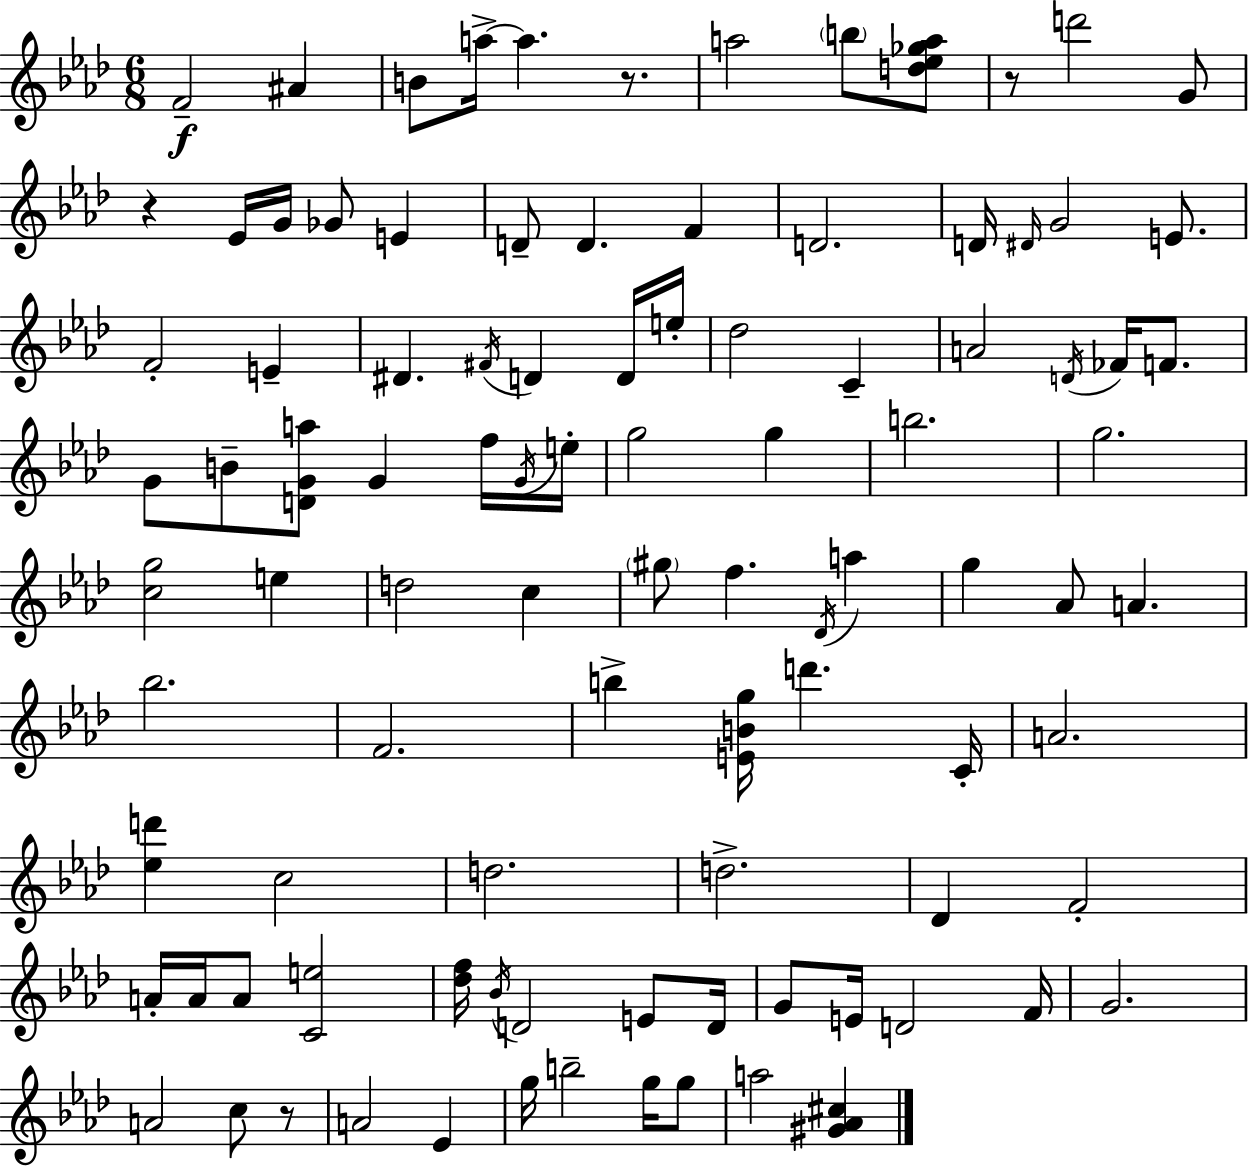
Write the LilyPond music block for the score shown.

{
  \clef treble
  \numericTimeSignature
  \time 6/8
  \key f \minor
  f'2--\f ais'4 | b'8 a''16->~ a''4. r8. | a''2 \parenthesize b''8 <d'' ees'' ges'' a''>8 | r8 d'''2 g'8 | \break r4 ees'16 g'16 ges'8 e'4 | d'8-- d'4. f'4 | d'2. | d'16 \grace { dis'16 } g'2 e'8. | \break f'2-. e'4-- | dis'4. \acciaccatura { fis'16 } d'4 d'16 e''16-. | des''2 c'4-- | a'2 \acciaccatura { d'16 } fes'16 f'8. | \break g'8 b'8-- <d' g' a''>8 g'4 f''16 \acciaccatura { g'16 } e''16-. | g''2 g''4 | b''2. | g''2. | \break <c'' g''>2 e''4 | d''2 c''4 | \parenthesize gis''8 f''4. \acciaccatura { des'16 } a''4 | g''4 aes'8 a'4. | \break bes''2. | f'2. | b''4-> <e' b' g''>16 d'''4. c'16-. | a'2. | \break <ees'' d'''>4 c''2 | d''2. | d''2.-> | des'4 f'2-. | \break a'16-. a'16 a'8 <c' e''>2 | <des'' f''>16 \acciaccatura { bes'16 } d'2 e'8 d'16 | g'8 e'16 d'2 f'16 | g'2. | \break a'2 c''8 r8 | a'2 ees'4 | g''16 b''2-- g''16 g''8 | a''2 <gis' aes' cis''>4 | \break \bar "|."
}